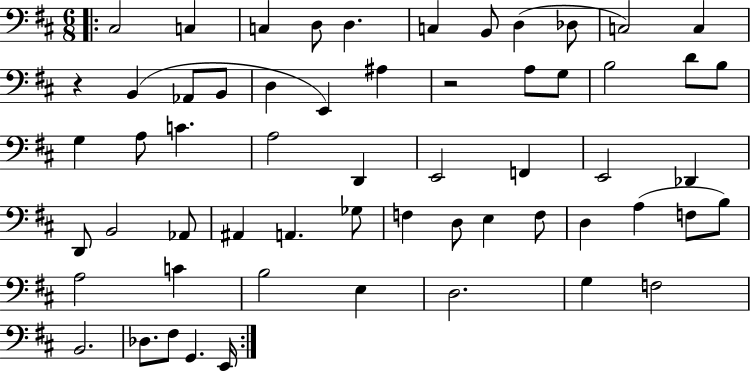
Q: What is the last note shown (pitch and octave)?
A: E2